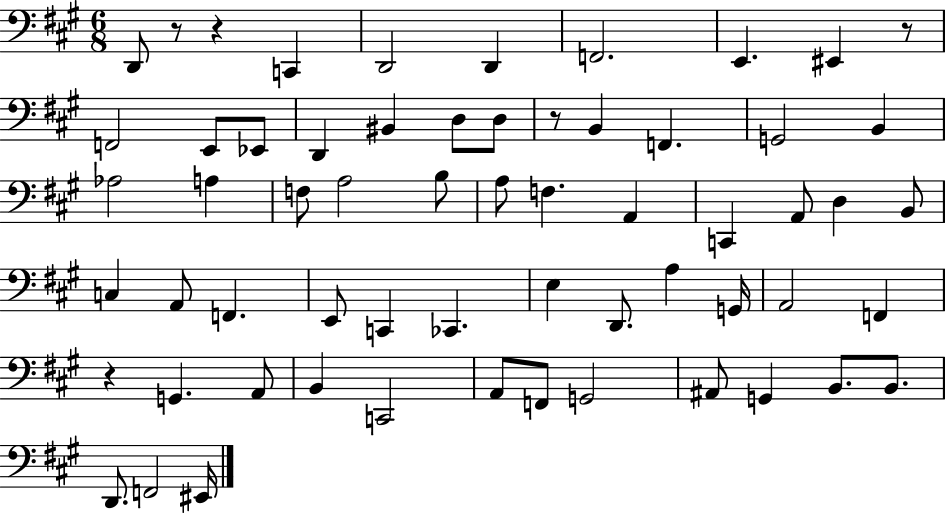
D2/e R/e R/q C2/q D2/h D2/q F2/h. E2/q. E#2/q R/e F2/h E2/e Eb2/e D2/q B#2/q D3/e D3/e R/e B2/q F2/q. G2/h B2/q Ab3/h A3/q F3/e A3/h B3/e A3/e F3/q. A2/q C2/q A2/e D3/q B2/e C3/q A2/e F2/q. E2/e C2/q Cb2/q. E3/q D2/e. A3/q G2/s A2/h F2/q R/q G2/q. A2/e B2/q C2/h A2/e F2/e G2/h A#2/e G2/q B2/e. B2/e. D2/e. F2/h E#2/s